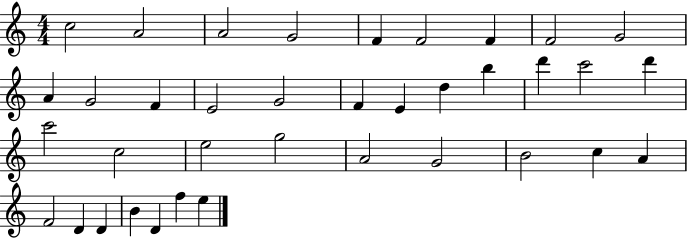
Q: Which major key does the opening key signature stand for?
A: C major